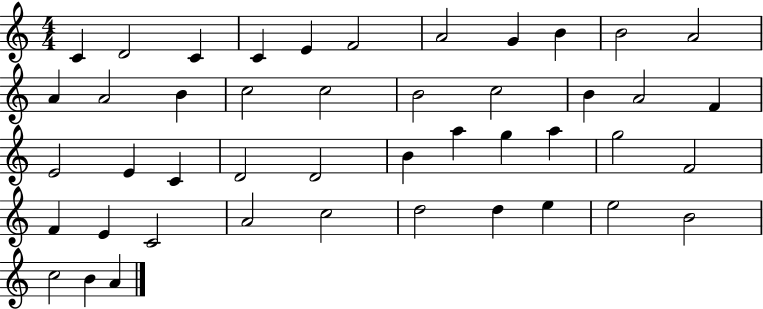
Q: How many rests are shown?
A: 0